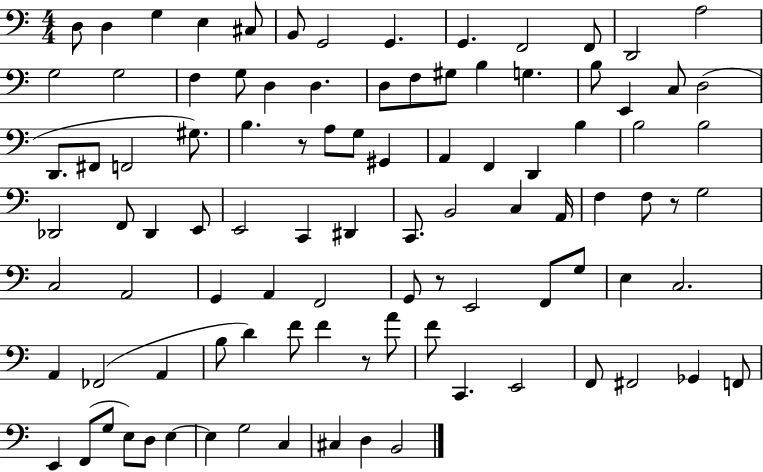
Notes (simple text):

D3/e D3/q G3/q E3/q C#3/e B2/e G2/h G2/q. G2/q. F2/h F2/e D2/h A3/h G3/h G3/h F3/q G3/e D3/q D3/q. D3/e F3/e G#3/e B3/q G3/q. B3/e E2/q C3/e D3/h D2/e. F#2/e F2/h G#3/e. B3/q. R/e A3/e G3/e G#2/q A2/q F2/q D2/q B3/q B3/h B3/h Db2/h F2/e Db2/q E2/e E2/h C2/q D#2/q C2/e. B2/h C3/q A2/s F3/q F3/e R/e G3/h C3/h A2/h G2/q A2/q F2/h G2/e R/e E2/h F2/e G3/e E3/q C3/h. A2/q Fb2/h A2/q B3/e D4/q F4/e F4/q R/e A4/e F4/e C2/q. E2/h F2/e F#2/h Gb2/q F2/e E2/q F2/e G3/e E3/e D3/e E3/q E3/q G3/h C3/q C#3/q D3/q B2/h